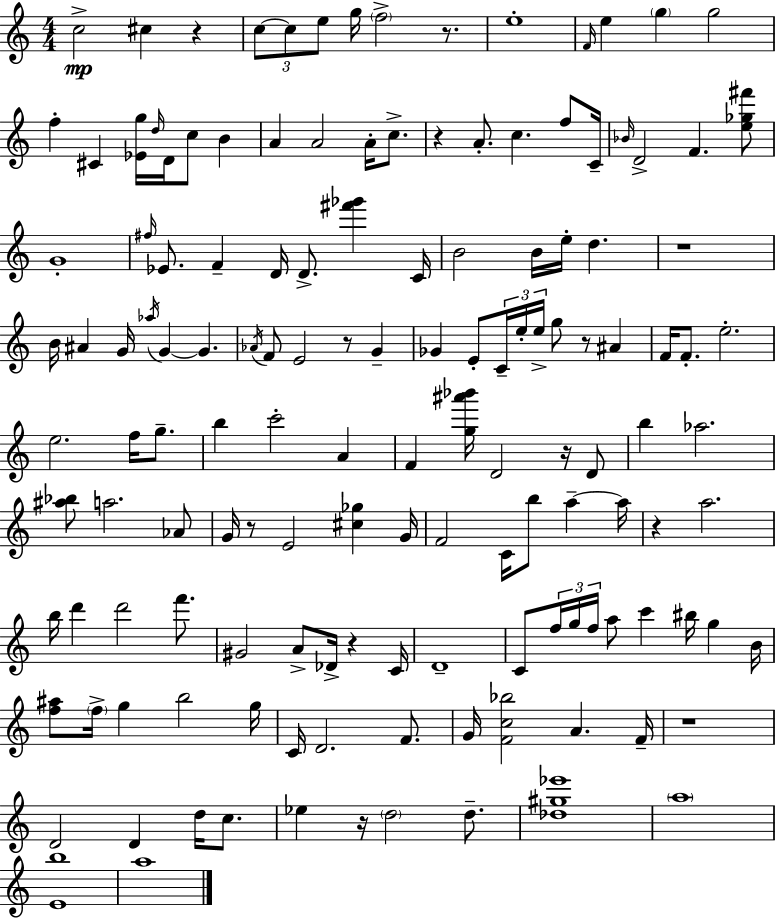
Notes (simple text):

C5/h C#5/q R/q 3(C5/e C5/e E5/e) G5/s F5/h R/e. E5/w {F4/s} E5/q G5/q G5/h F5/q C#4/q [Eb4,G5]/s {D5/s} D4/s C5/e B4/q A4/q A4/h A4/s C5/e. R/q A4/e. C5/q. F5/e C4/s {Bb4/s} D4/h F4/q. [E5,Gb5,F#6]/e G4/w {F#5/s} Eb4/e. F4/q D4/s D4/e. [F#6,Gb6]/q C4/s B4/h B4/s E5/s D5/q. R/w B4/s A#4/q G4/s {Ab5/s} G4/q G4/q. {Ab4/s} F4/e E4/h R/e G4/q Gb4/q E4/e 3(C4/s E5/s E5/s) G5/e R/e A#4/q F4/s F4/e. E5/h. E5/h. F5/s G5/e. B5/q C6/h A4/q F4/q [G5,A#6,Bb6]/s D4/h R/s D4/e B5/q Ab5/h. [A#5,Bb5]/e A5/h. Ab4/e G4/s R/e E4/h [C#5,Gb5]/q G4/s F4/h C4/s B5/e A5/q A5/s R/q A5/h. B5/s D6/q D6/h F6/e. G#4/h A4/e Db4/s R/q C4/s D4/w C4/e 3(F5/s G5/s F5/s) A5/e C6/q B#5/s G5/q B4/s [F5,A#5]/e F5/s G5/q B5/h G5/s C4/s D4/h. F4/e. G4/s [F4,C5,Bb5]/h A4/q. F4/s R/w D4/h D4/q D5/s C5/e. Eb5/q R/s D5/h D5/e. [Db5,G#5,Eb6]/w A5/w [E4,B5]/w A5/w